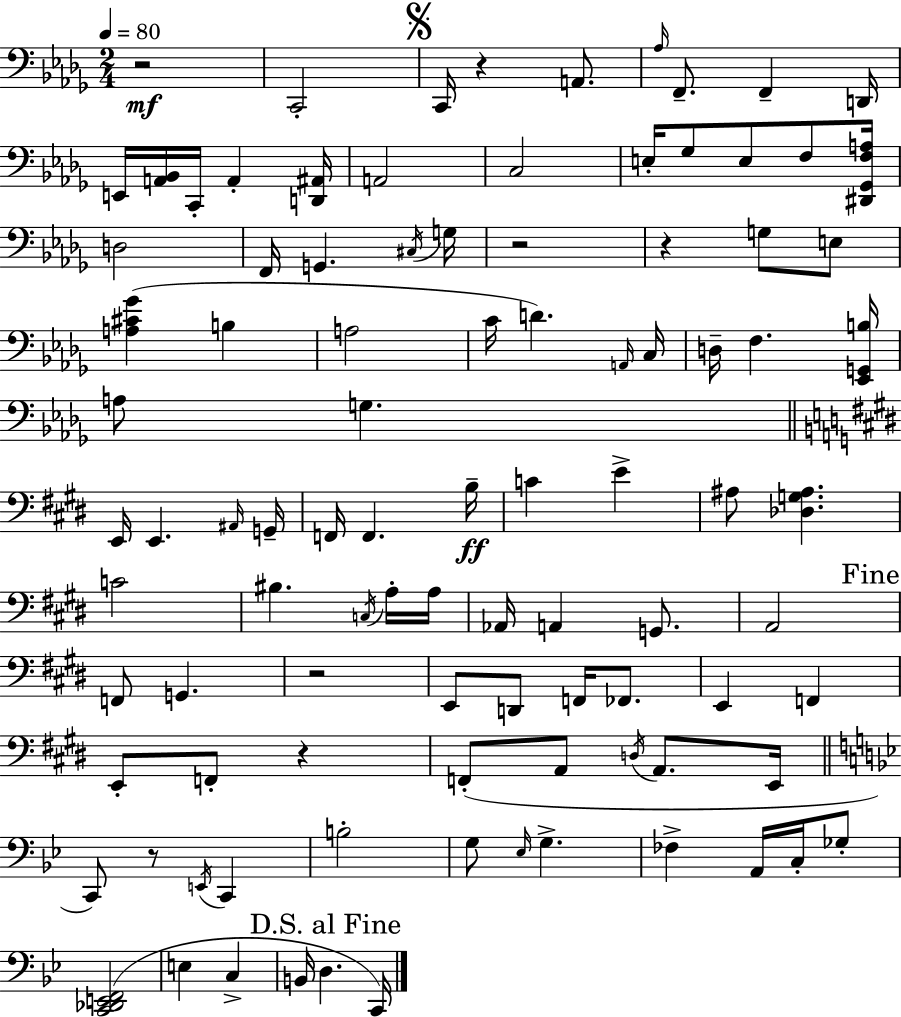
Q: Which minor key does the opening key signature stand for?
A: Bb minor